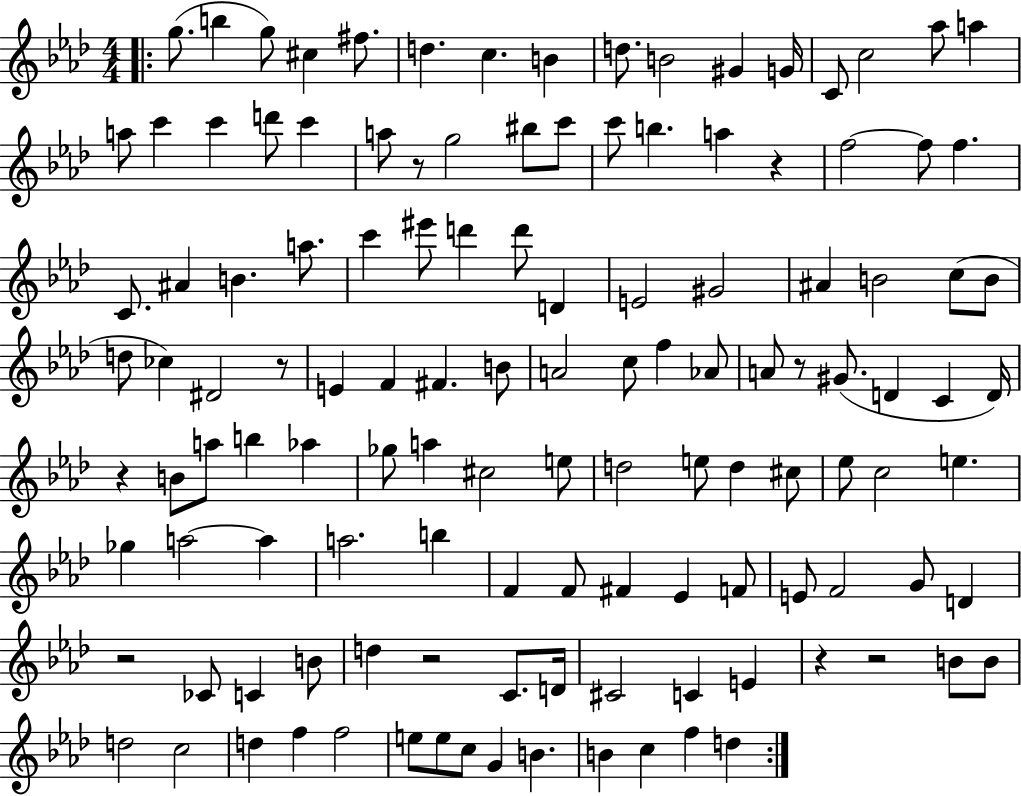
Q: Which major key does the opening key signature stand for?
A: Ab major